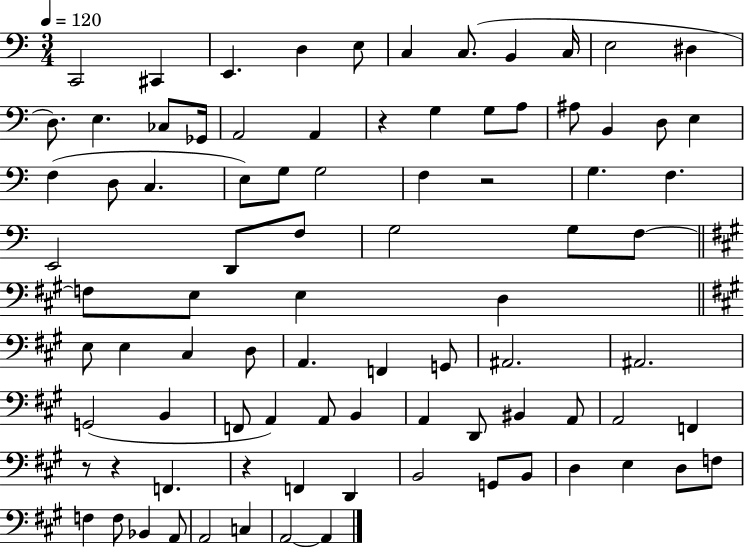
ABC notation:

X:1
T:
M:3/4
L:1/8
Q:1/4=120
K:C clef=bass
C,,4 ^C,,2 | E,,3 D,2 E, | C,2 (C,3/2 B,,2 C,/2 | E,4 ^D,2 |
D,3/2) E,3 _C, _G,,/2 | A,,4 A,,2 | z2 G,2 G, A, | ^A, B,,2 D, E,2 |
(F,2 D, C,3 | E,) G, G,4 | F,2 z4 | G,3 F,3 |
E,,4 D,, F, | G,4 G, F,- ||
K:A clef=bass
=F, E, E,2 D,2 ||
K:A clef=bass
E, E,2 C,2 D, | A,,3 =F,,2 =G,, | ^A,,6 | ^A,,6 |
(=G,,4 B,,2 | =F,, A,,2) A,, B,,2 | A,,2 D,, ^B,,2 A,, | A,,4 =F,,2 |
z z2 =F,,3 | z2 =F,,2 D,,2 | B,,4 =G,, B,, | D,2 E,2 D, =F, |
=F,2 =F, _B,,2 A,, | A,,4 =C,2 | A,,4- A,,2 |]